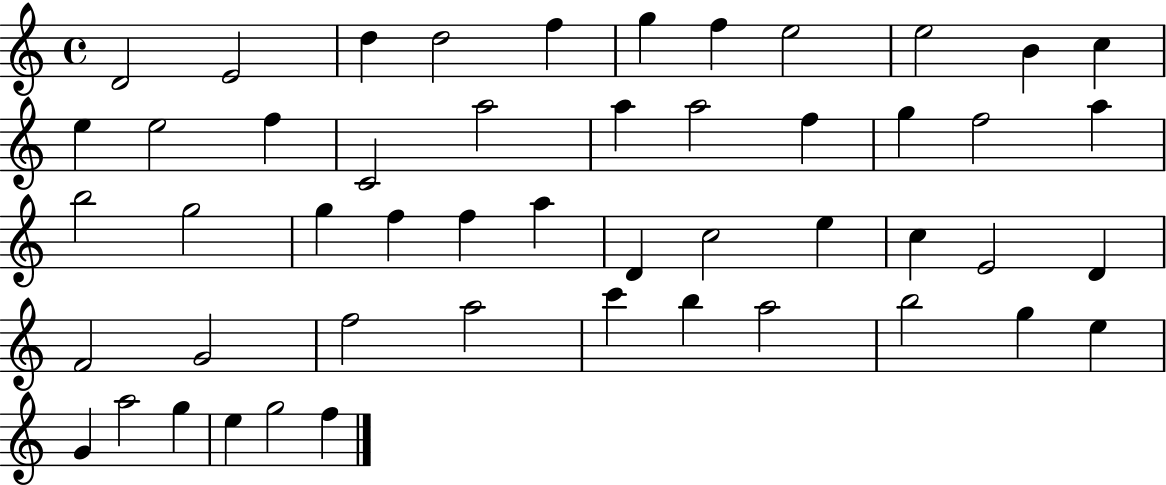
X:1
T:
M:C
L:1/8
K:C
D4 E4 | d2 d4 f2 | g2 f2 e4 | e4 B2 c2 |
e2 e4 f2 | C4 a4 | a2 a4 f2 | g2 f4 a2 |
b4 g4 | g2 f2 f2 a2 | D2 c4 e2 | c2 E4 D2 |
F4 G4 | f4 a4 | c'2 b2 a4 | b4 g2 e2 |
G2 a4 g2 | e2 g4 f2 |]